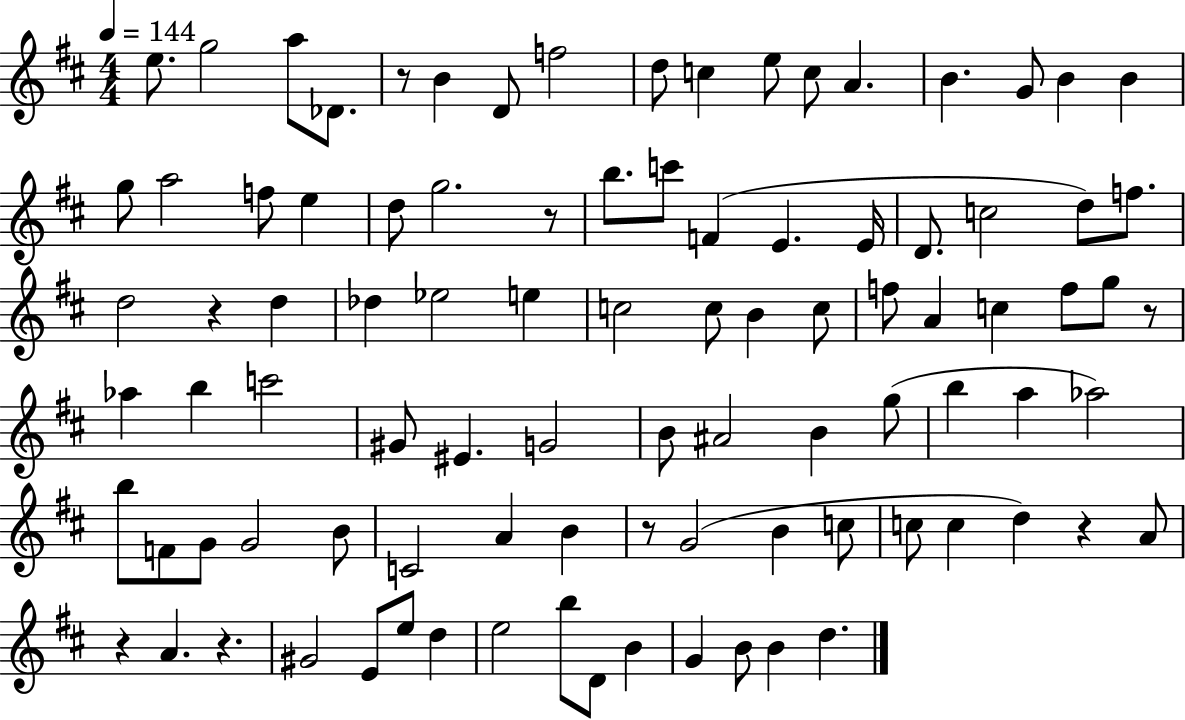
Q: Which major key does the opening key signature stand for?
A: D major